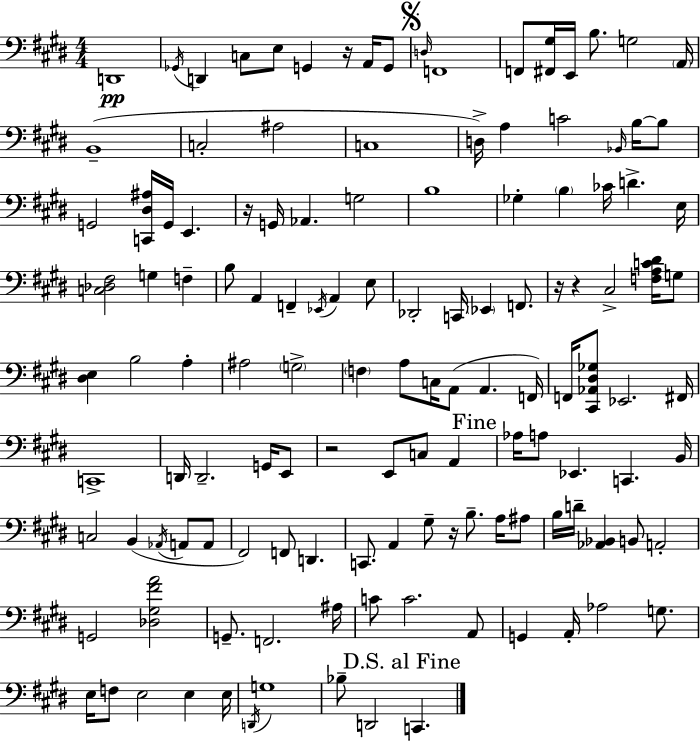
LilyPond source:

{
  \clef bass
  \numericTimeSignature
  \time 4/4
  \key e \major
  d,1\pp | \acciaccatura { ges,16 } d,4 c8 e8 g,4 r16 a,16 g,8 | \mark \markup { \musicglyph "scripts.segno" } \grace { d16 } f,1 | f,8 <fis, gis>16 e,16 b8. g2 \parenthesize a,16 | \break b,1--( | c2-. ais2 | c1 | d16->) a4 c'2 \grace { bes,16 } b16~ b8 | \break g,2 <c, dis ais>16 g,16 e,4. | r16 g,16 aes,4. g2 | b1 | ges4-. \parenthesize b4 ces'16 d'4.-> e16 | \break <c des fis>2 g4 f4-- | b8 a,4 f,4-- \acciaccatura { ees,16 } a,4 e8 | des,2-. c,16 \parenthesize ees,4 f,8. | r16 r4 cis2-> <f a c' dis'>16 g8 | \break <dis e>4 b2 a4-. | ais2 \parenthesize g2-> | \parenthesize f4 a8 c16 a,8( a,4. f,16) | f,16 <cis, aes, dis ges>8 ees,2. fis,16 | \break c,1-> | d,16 d,2.-- g,16 e,8 | r2 e,8 c8 a,4 | \once \override Score.RehearsalMark.break-visibility = #begin-of-line-invisible \once \override Score.RehearsalMark.self-alignment-X = #RIGHT \mark "Fine" aes16 a8 ees,4. c,4. b,16 | \break c2 b,4( \acciaccatura { aes,16 } a,8 a,8 | fis,2) f,8 d,4. | c,8. a,4 gis8-- r16 b8.-- a16 ais8 | b16 d'16-- <aes, bes,>4 b,8 a,2-. | \break g,2 <des gis fis' a'>2 | g,8.-- f,2. ais16 | c'8 c'2. a,8 | g,4 a,16-. aes2 g8. | \break e16 f8 e2 e4 e16 | \acciaccatura { d,16 } g1 | bes8-- d,2 c,4. | \once \override Score.RehearsalMark.break-visibility = #begin-of-line-invisible \once \override Score.RehearsalMark.self-alignment-X = #RIGHT \mark "D.S. al Fine" \bar "|."
}